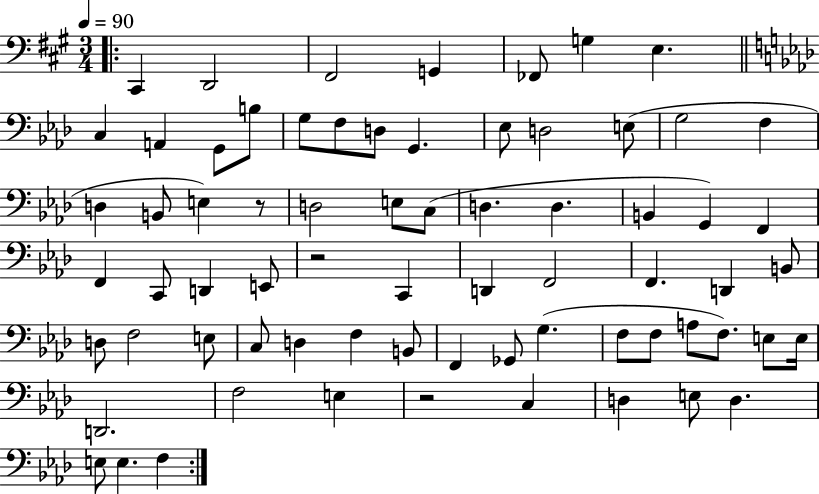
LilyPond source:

{
  \clef bass
  \numericTimeSignature
  \time 3/4
  \key a \major
  \tempo 4 = 90
  \repeat volta 2 { \bar ".|:" cis,4 d,2 | fis,2 g,4 | fes,8 g4 e4. | \bar "||" \break \key aes \major c4 a,4 g,8 b8 | g8 f8 d8 g,4. | ees8 d2 e8( | g2 f4 | \break d4 b,8 e4) r8 | d2 e8 c8( | d4. d4. | b,4 g,4) f,4 | \break f,4 c,8 d,4 e,8 | r2 c,4 | d,4 f,2 | f,4. d,4 b,8 | \break d8 f2 e8 | c8 d4 f4 b,8 | f,4 ges,8 g4.( | f8 f8 a8 f8.) e8 e16 | \break d,2. | f2 e4 | r2 c4 | d4 e8 d4. | \break e8 e4. f4 | }
}